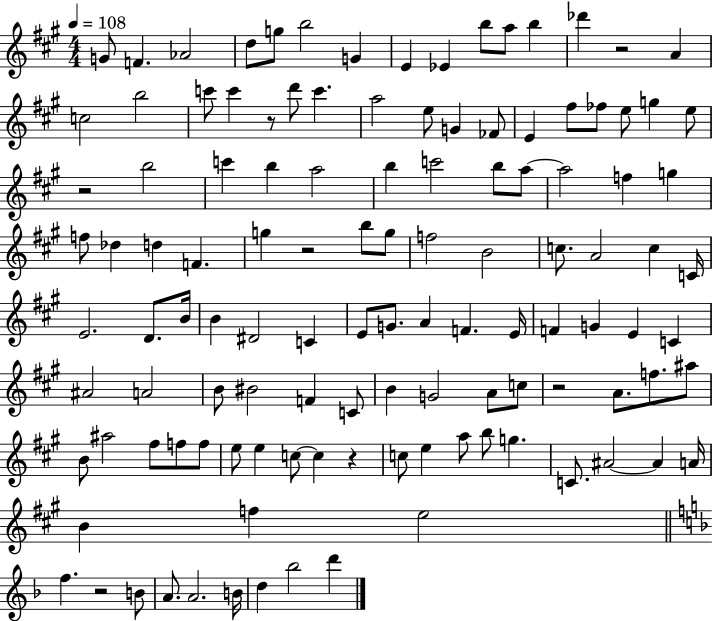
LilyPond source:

{
  \clef treble
  \numericTimeSignature
  \time 4/4
  \key a \major
  \tempo 4 = 108
  g'8 f'4. aes'2 | d''8 g''8 b''2 g'4 | e'4 ees'4 b''8 a''8 b''4 | des'''4 r2 a'4 | \break c''2 b''2 | c'''8 c'''4 r8 d'''8 c'''4. | a''2 e''8 g'4 fes'8 | e'4 fis''8 fes''8 e''8 g''4 e''8 | \break r2 b''2 | c'''4 b''4 a''2 | b''4 c'''2 b''8 a''8~ | a''2 f''4 g''4 | \break f''8 des''4 d''4 f'4. | g''4 r2 b''8 g''8 | f''2 b'2 | c''8. a'2 c''4 c'16 | \break e'2. d'8. b'16 | b'4 dis'2 c'4 | e'8 g'8. a'4 f'4. e'16 | f'4 g'4 e'4 c'4 | \break ais'2 a'2 | b'8 bis'2 f'4 c'8 | b'4 g'2 a'8 c''8 | r2 a'8. f''8. ais''8 | \break b'8 ais''2 fis''8 f''8 f''8 | e''8 e''4 c''8~ c''4 r4 | c''8 e''4 a''8 b''8 g''4. | c'8. ais'2~ ais'4 a'16 | \break b'4 f''4 e''2 | \bar "||" \break \key d \minor f''4. r2 b'8 | a'8. a'2. b'16 | d''4 bes''2 d'''4 | \bar "|."
}